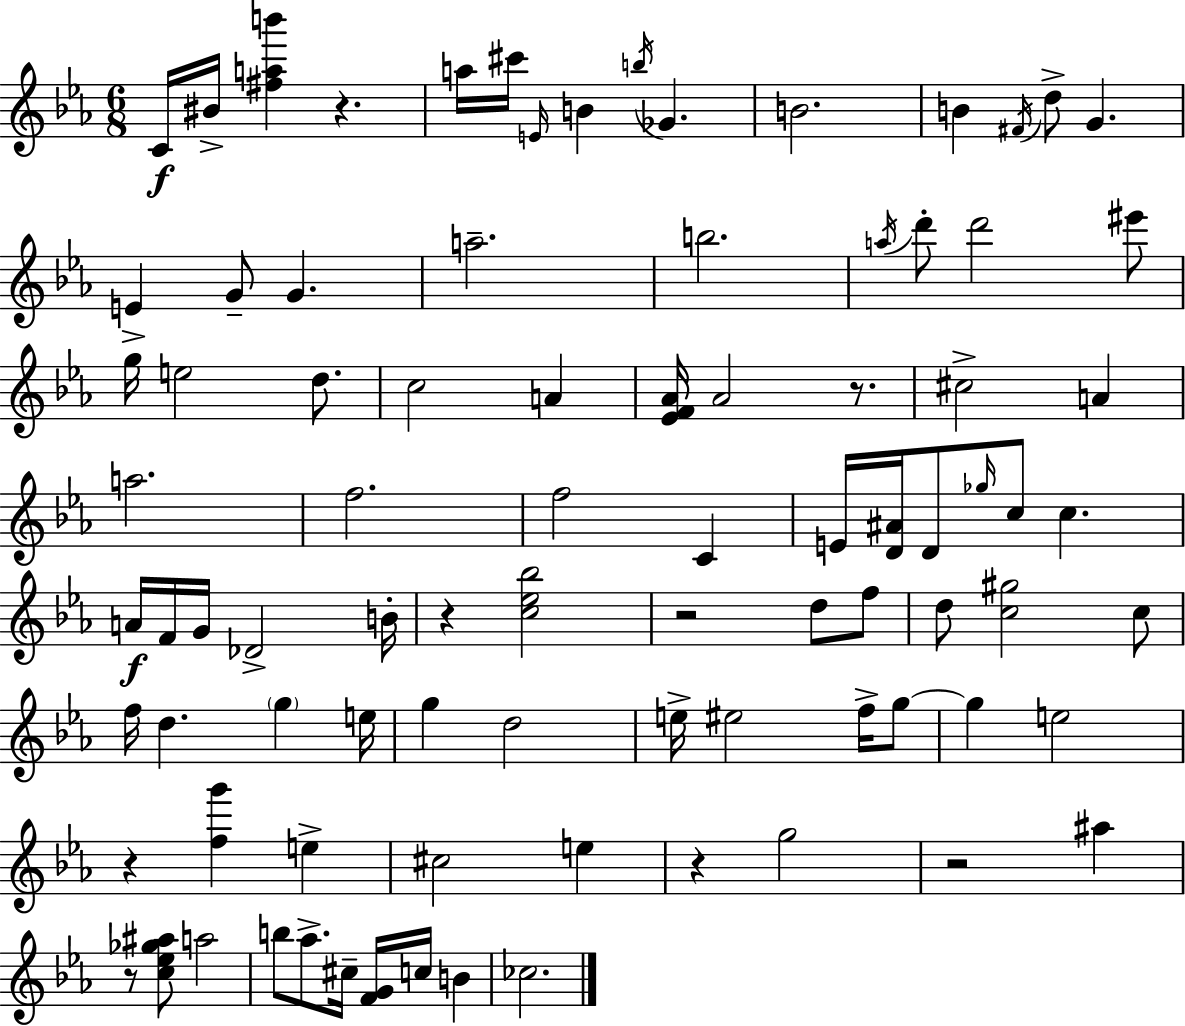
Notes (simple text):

C4/s B#4/s [F#5,A5,B6]/q R/q. A5/s C#6/s {E4/s} B4/q {B5/s} Gb4/q. B4/h. B4/q {F#4/s} D5/e G4/q. E4/q G4/e G4/q. A5/h. B5/h. {A5/s} D6/e D6/h E#6/e G5/s E5/h D5/e. C5/h A4/q [Eb4,F4,Ab4]/s Ab4/h R/e. C#5/h A4/q A5/h. F5/h. F5/h C4/q E4/s [D4,A#4]/s D4/e {Gb5/s} C5/e C5/q. A4/s F4/s G4/s Db4/h B4/s R/q [C5,Eb5,Bb5]/h R/h D5/e F5/e D5/e [C5,G#5]/h C5/e F5/s D5/q. G5/q E5/s G5/q D5/h E5/s E#5/h F5/s G5/e G5/q E5/h R/q [F5,G6]/q E5/q C#5/h E5/q R/q G5/h R/h A#5/q R/e [C5,Eb5,Gb5,A#5]/e A5/h B5/e Ab5/e. C#5/s [F4,G4]/s C5/s B4/q Cb5/h.